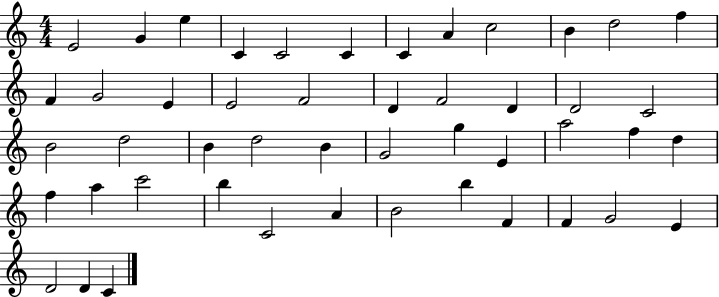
{
  \clef treble
  \numericTimeSignature
  \time 4/4
  \key c \major
  e'2 g'4 e''4 | c'4 c'2 c'4 | c'4 a'4 c''2 | b'4 d''2 f''4 | \break f'4 g'2 e'4 | e'2 f'2 | d'4 f'2 d'4 | d'2 c'2 | \break b'2 d''2 | b'4 d''2 b'4 | g'2 g''4 e'4 | a''2 f''4 d''4 | \break f''4 a''4 c'''2 | b''4 c'2 a'4 | b'2 b''4 f'4 | f'4 g'2 e'4 | \break d'2 d'4 c'4 | \bar "|."
}